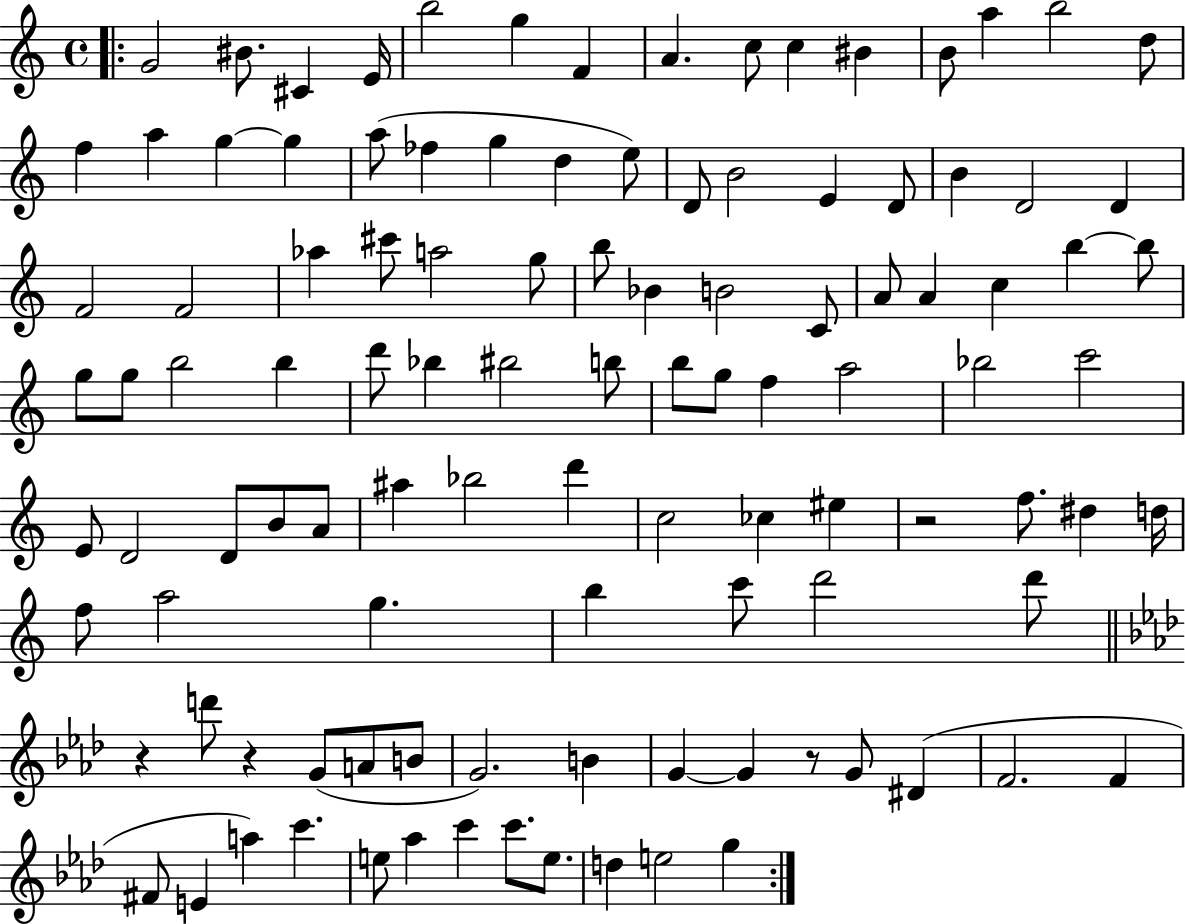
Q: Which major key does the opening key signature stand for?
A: C major